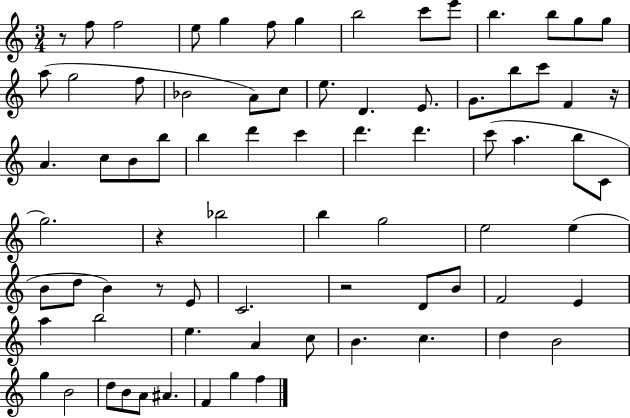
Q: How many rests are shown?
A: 5